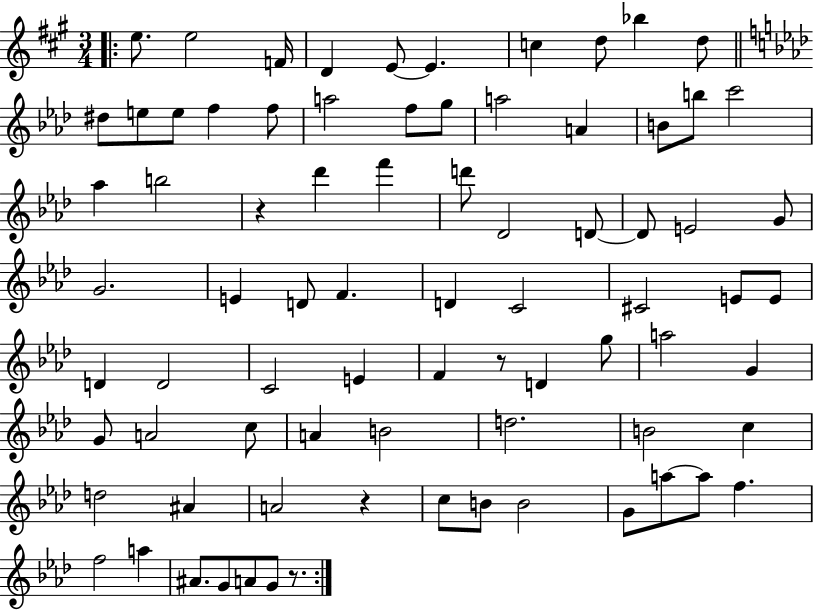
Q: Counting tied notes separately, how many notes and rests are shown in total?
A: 79